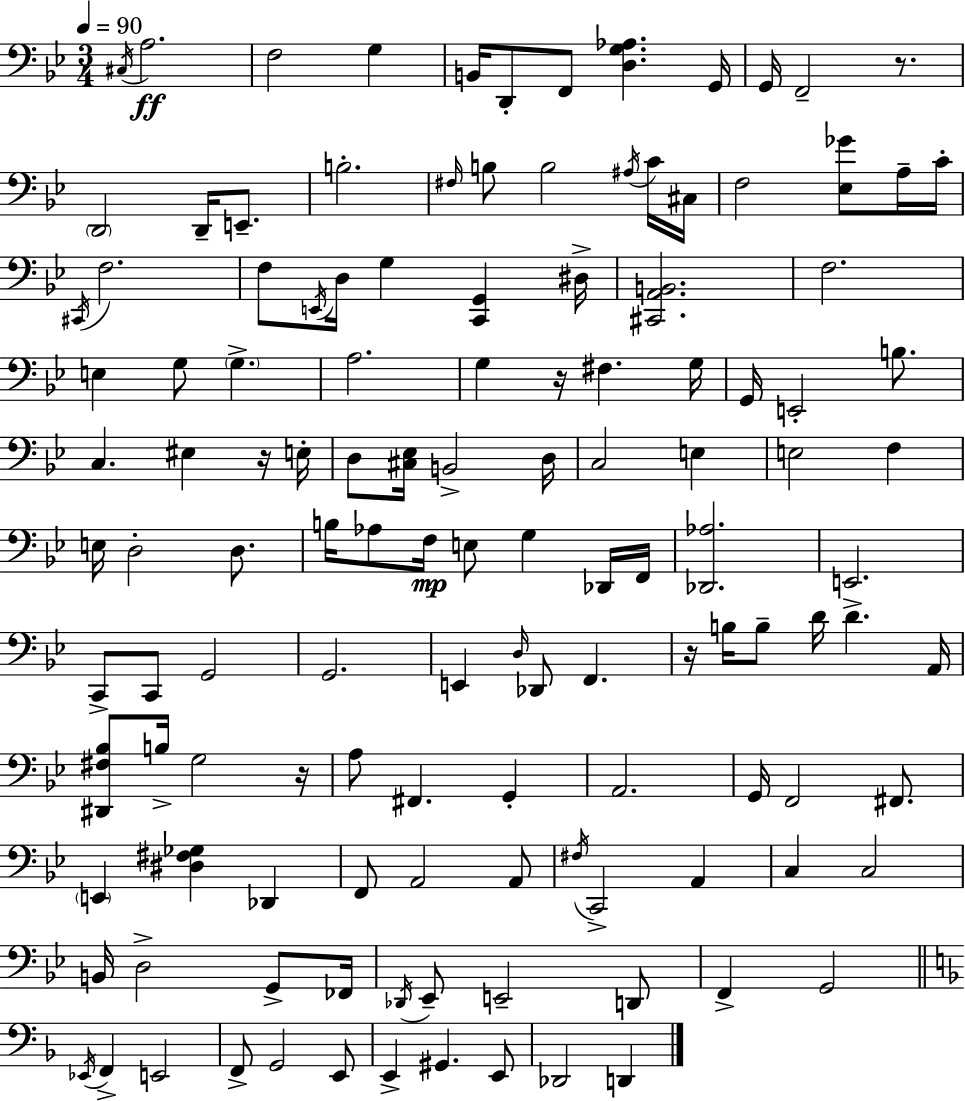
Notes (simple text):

{C#3/s} A3/h. F3/h G3/q B2/s D2/e F2/e [D3,G3,Ab3]/q. G2/s G2/s F2/h R/e. D2/h D2/s E2/e. B3/h. {F#3/s} B3/e B3/h {A#3/s} C4/s C#3/s F3/h [Eb3,Gb4]/e A3/s C4/s {C#2/s} F3/h. F3/e {E2/s} D3/s G3/q [C2,G2]/q D#3/s [C#2,A2,B2]/h. F3/h. E3/q G3/e G3/q. A3/h. G3/q R/s F#3/q. G3/s G2/s E2/h B3/e. C3/q. E#3/q R/s E3/s D3/e [C#3,Eb3]/s B2/h D3/s C3/h E3/q E3/h F3/q E3/s D3/h D3/e. B3/s Ab3/e F3/s E3/e G3/q Db2/s F2/s [Db2,Ab3]/h. E2/h. C2/e C2/e G2/h G2/h. E2/q {D3/s} Db2/e F2/q. R/s B3/s B3/e D4/s D4/q. A2/s [D#2,F#3,Bb3]/e B3/s G3/h R/s A3/e F#2/q. G2/q A2/h. G2/s F2/h F#2/e. E2/q [D#3,F#3,Gb3]/q Db2/q F2/e A2/h A2/e {F#3/s} C2/h A2/q C3/q C3/h B2/s D3/h G2/e Fb2/s {Db2/s} Eb2/e E2/h D2/e F2/q G2/h {Eb2/s} F2/q E2/h F2/e G2/h E2/e E2/q G#2/q. E2/e Db2/h D2/q